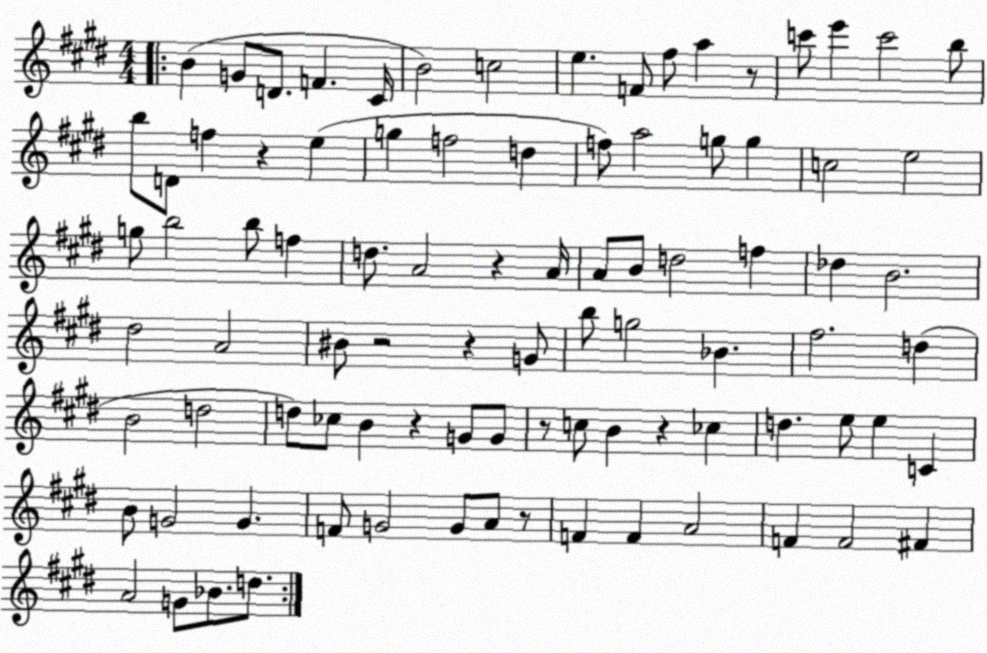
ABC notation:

X:1
T:
M:4/4
L:1/8
K:E
|: (B2 =G =D3/2 =F3 C/2 | B4) =c4 | e3 =F ^f a2 z | =c' e'2 =c'4 b |
b =D =f2 z2 (e2 | =g2 =f4 =d2 | =f) a4 =g =g2 | =c4 e4 |
=g b4 b =f2 | =d3/2 A4 z2 A/2 | A B =d4 =f2 | _d2 B6 |
d4 A4 | ^B z4 z2 =G | b =g4 _B3 | f6 (=d2 |
B4 =d4 | =d) _c B2 z2 =G =G | z =c B2 z2 _c2 | =d3 e e2 =C2 |
B =G4 =G3 | =F =G4 =G A z | =F2 =F2 A4 | =F2 =F4 ^F2 |
A4 =G _B3/2 =d3/2 :|